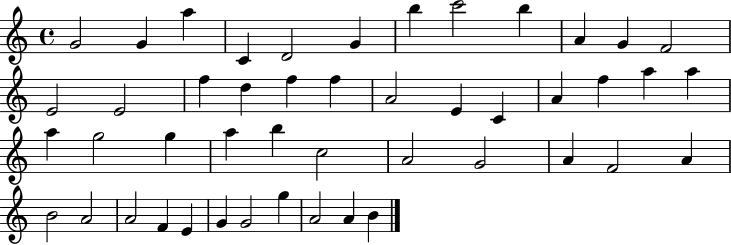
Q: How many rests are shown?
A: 0